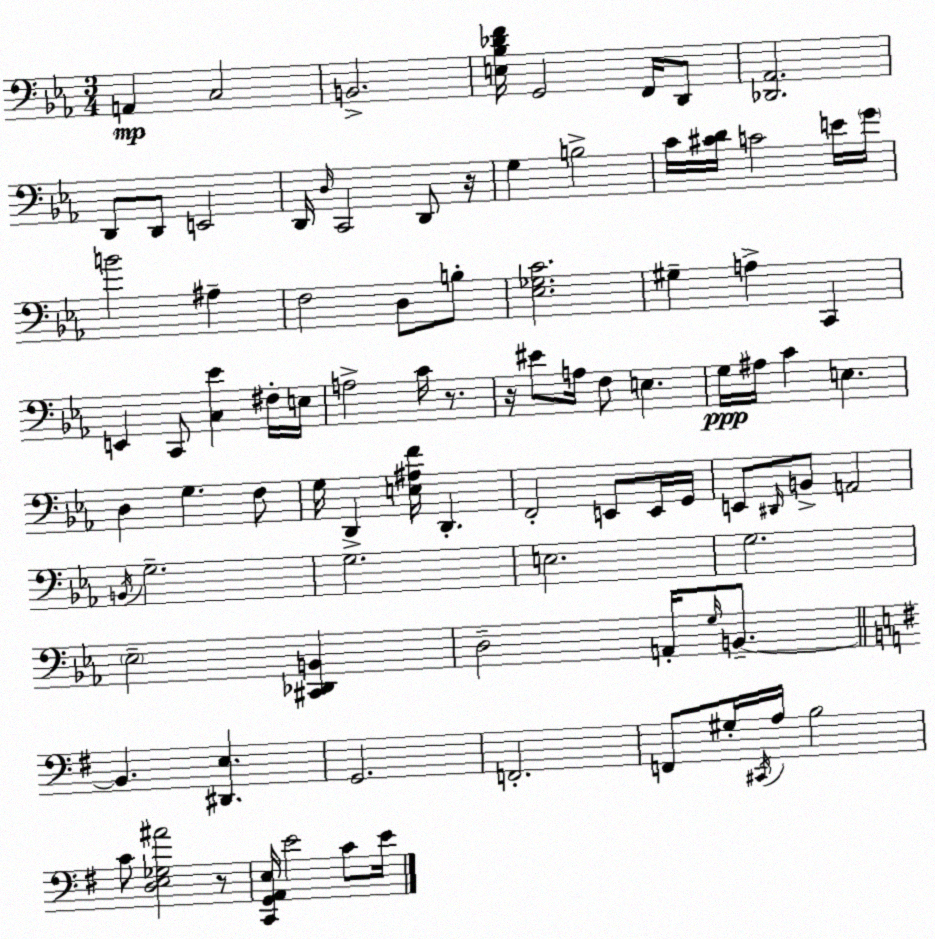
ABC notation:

X:1
T:
M:3/4
L:1/8
K:Cm clef=bass
!mp!=A,,2 C,4 | !accent!=B,,6 | [=E,B,_DF]/2 G,,4 F,,/2 =D,, | [_D,,A,,]6 |
D,, D,, =E,,4 | D,,/2 {D,/2} C,,4 D,, z/2 | G,2 !accent!=B,4 | C/2 [^CD]/2 =C4 =E/2 G/2 |
=B4 !tenuto!^A,2 | F,4 D, .=B, | [E,_G,C]6 | !tenuto!^G,2 !accent!=A,2 C,,2 |
=E,,2 C,, [C,_E]2 .^F,/2 =E,/2 | !accent!=A,4 C/2 z3/2 | z/2 ^E =A,/2 F, =E,3 | !ppp!G,/2 ^A,/2 C2 =E,3 |
D,2 G,3 F, | G,/2 !accent!D,,2 [=E,^A,F]/2 .D,,3 | .F,,4 =E,, =E,,/2 G,,/2 | =E,, {^D,,/2} !accent!=B,, =A,,4 |
{/=B,,/2} !tenuto!G,6 | G,6 | =E,6 | G,6 |
!tenuto!E,4 [^C,,_D,,=B,,]2 | !tenuto!D,4 .=A,,/2 {G,/2} !tenuto!=B,,3/2- ||
K:Em clef=bass
B,,3 [^D,,E,]3 | G,,6 | .=F,,6 | =F,, .^G,/2 {/^C,,/2} A,/2 B,4 |
C [D,E,_G,^A]4 z | [C,,G,,A,,E,]/2 E4 C E/2 |]